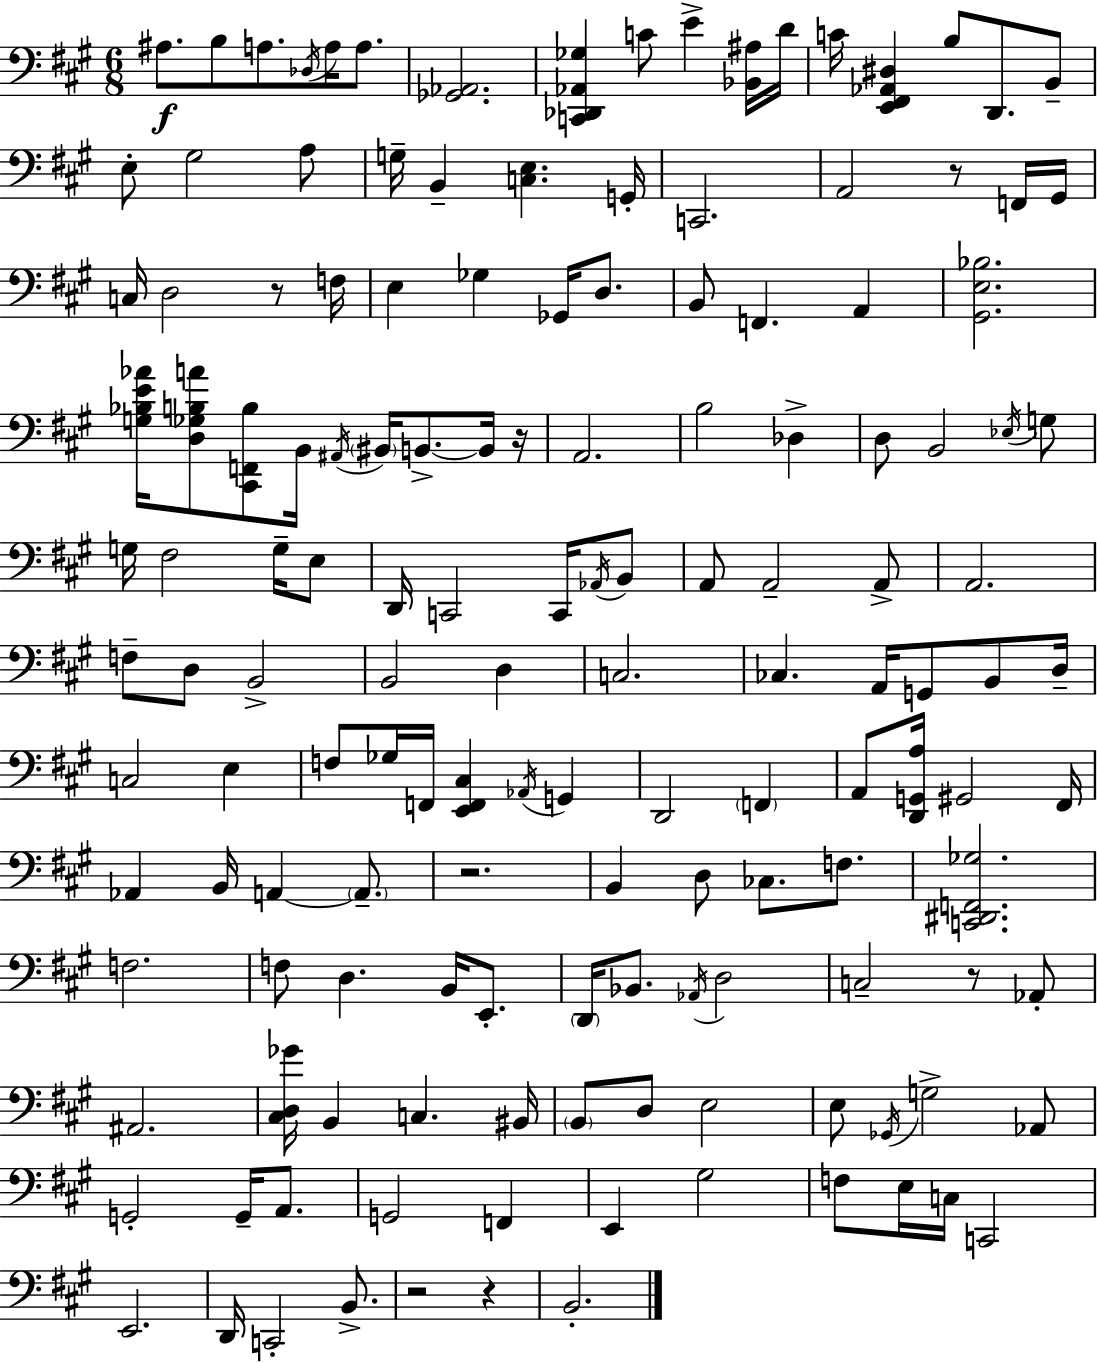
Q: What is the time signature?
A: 6/8